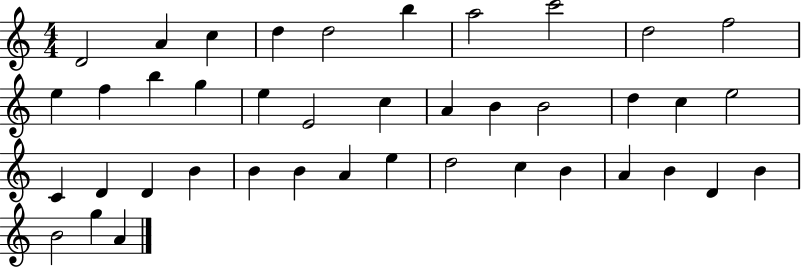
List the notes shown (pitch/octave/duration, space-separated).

D4/h A4/q C5/q D5/q D5/h B5/q A5/h C6/h D5/h F5/h E5/q F5/q B5/q G5/q E5/q E4/h C5/q A4/q B4/q B4/h D5/q C5/q E5/h C4/q D4/q D4/q B4/q B4/q B4/q A4/q E5/q D5/h C5/q B4/q A4/q B4/q D4/q B4/q B4/h G5/q A4/q